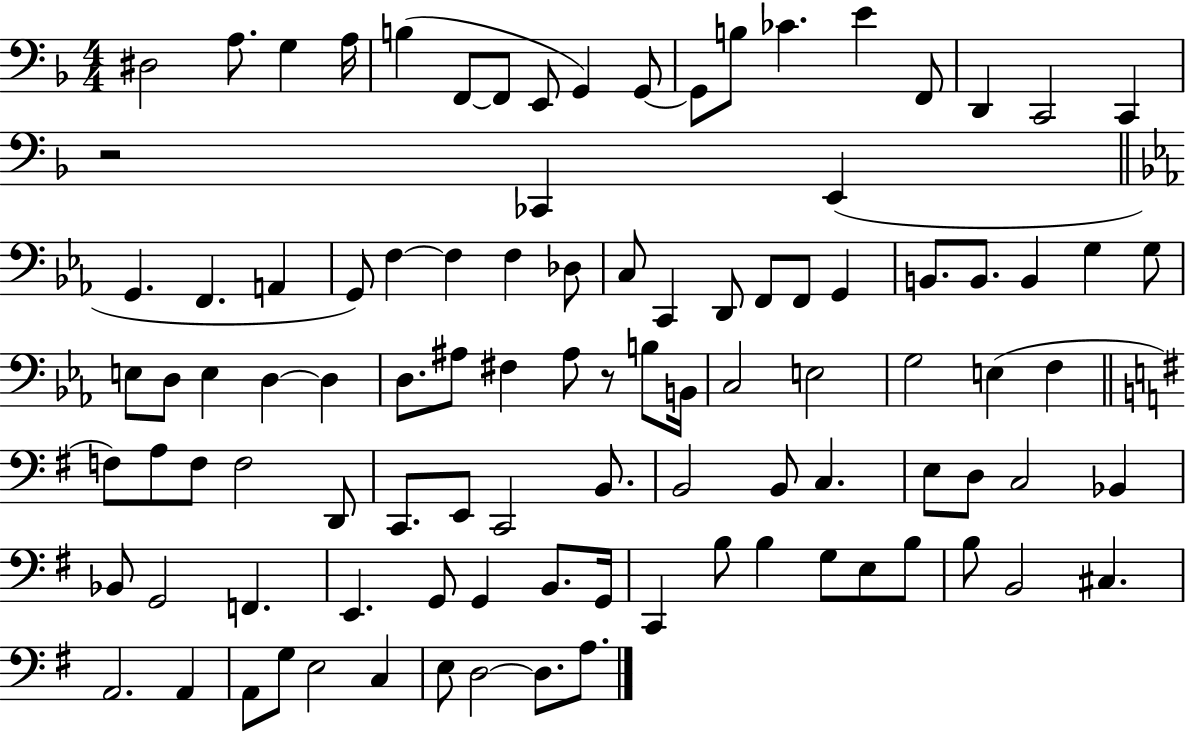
D#3/h A3/e. G3/q A3/s B3/q F2/e F2/e E2/e G2/q G2/e G2/e B3/e Cb4/q. E4/q F2/e D2/q C2/h C2/q R/h Cb2/q E2/q G2/q. F2/q. A2/q G2/e F3/q F3/q F3/q Db3/e C3/e C2/q D2/e F2/e F2/e G2/q B2/e. B2/e. B2/q G3/q G3/e E3/e D3/e E3/q D3/q D3/q D3/e. A#3/e F#3/q A#3/e R/e B3/e B2/s C3/h E3/h G3/h E3/q F3/q F3/e A3/e F3/e F3/h D2/e C2/e. E2/e C2/h B2/e. B2/h B2/e C3/q. E3/e D3/e C3/h Bb2/q Bb2/e G2/h F2/q. E2/q. G2/e G2/q B2/e. G2/s C2/q B3/e B3/q G3/e E3/e B3/e B3/e B2/h C#3/q. A2/h. A2/q A2/e G3/e E3/h C3/q E3/e D3/h D3/e. A3/e.